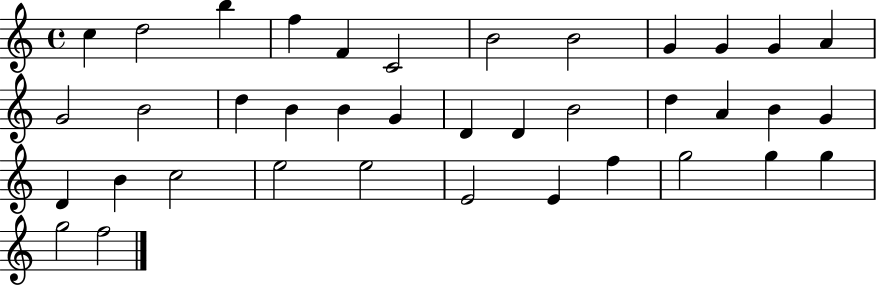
C5/q D5/h B5/q F5/q F4/q C4/h B4/h B4/h G4/q G4/q G4/q A4/q G4/h B4/h D5/q B4/q B4/q G4/q D4/q D4/q B4/h D5/q A4/q B4/q G4/q D4/q B4/q C5/h E5/h E5/h E4/h E4/q F5/q G5/h G5/q G5/q G5/h F5/h